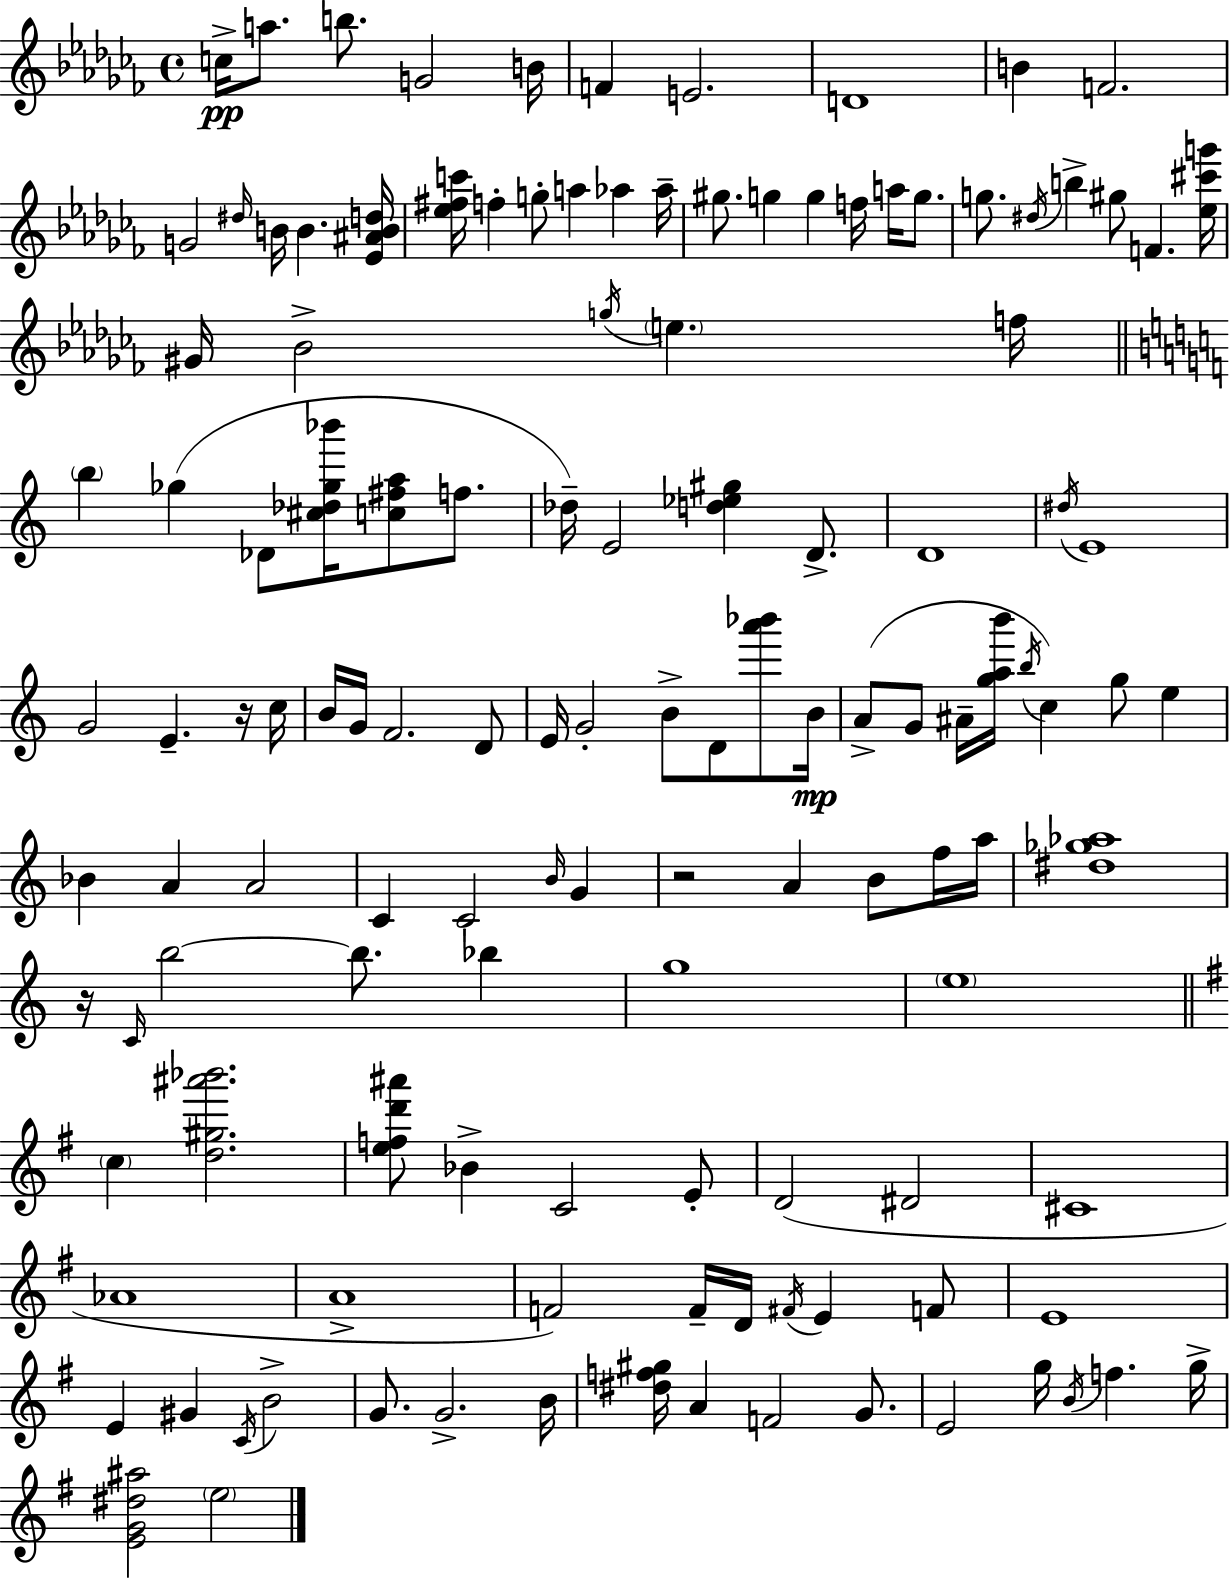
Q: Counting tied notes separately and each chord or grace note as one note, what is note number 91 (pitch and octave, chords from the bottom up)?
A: C5